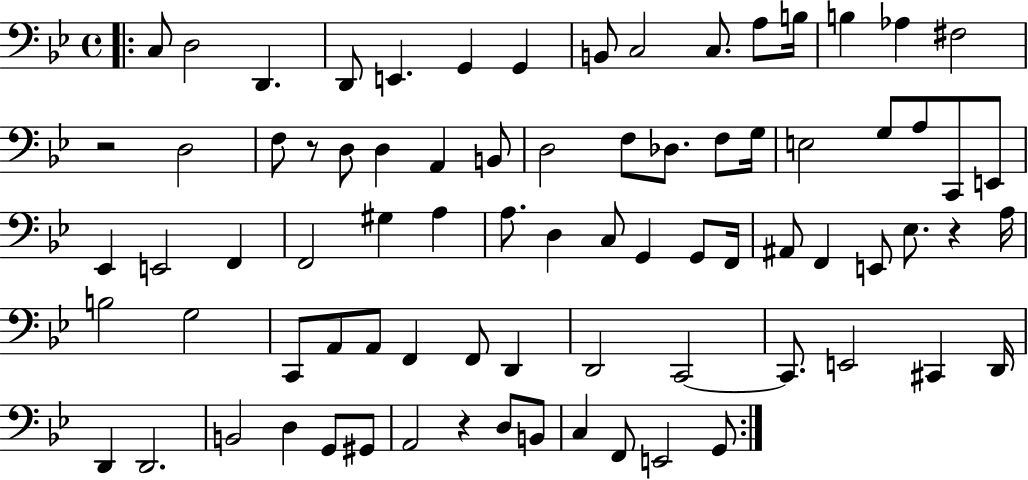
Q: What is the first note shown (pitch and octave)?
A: C3